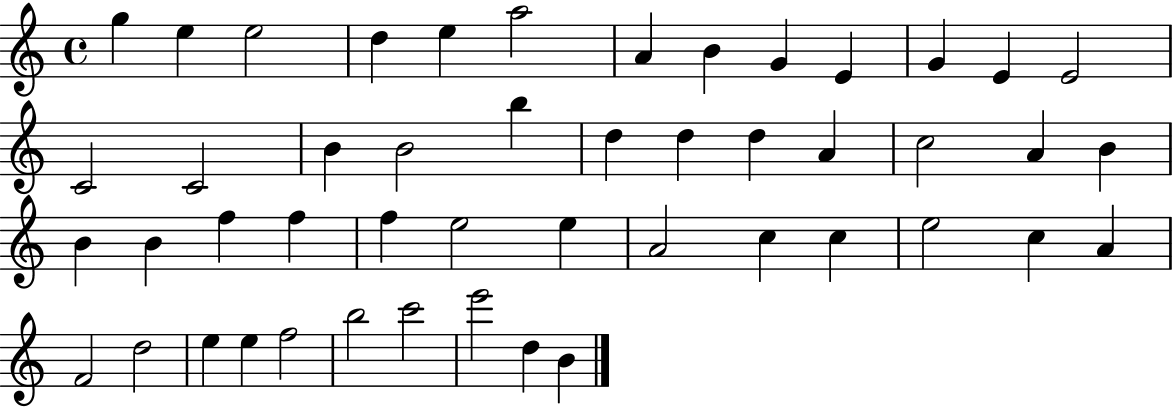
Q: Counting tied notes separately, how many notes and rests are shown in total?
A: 48